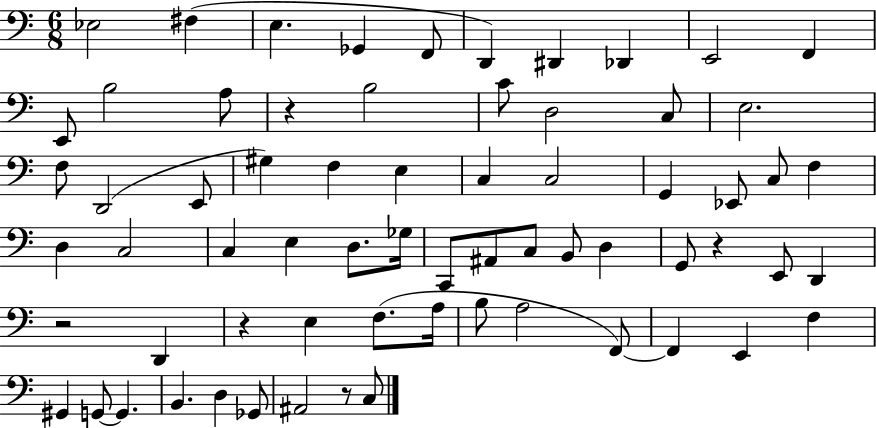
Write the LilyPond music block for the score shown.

{
  \clef bass
  \numericTimeSignature
  \time 6/8
  \key c \major
  ees2 fis4( | e4. ges,4 f,8 | d,4) dis,4 des,4 | e,2 f,4 | \break e,8 b2 a8 | r4 b2 | c'8 d2 c8 | e2. | \break f8 d,2( e,8 | gis4) f4 e4 | c4 c2 | g,4 ees,8 c8 f4 | \break d4 c2 | c4 e4 d8. ges16 | c,8 ais,8 c8 b,8 d4 | g,8 r4 e,8 d,4 | \break r2 d,4 | r4 e4 f8.( a16 | b8 a2 f,8~) | f,4 e,4 f4 | \break gis,4 g,8~ g,4. | b,4. d4 ges,8 | ais,2 r8 c8 | \bar "|."
}